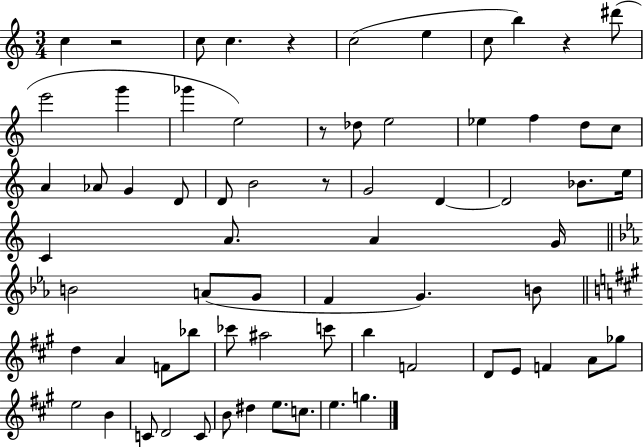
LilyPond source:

{
  \clef treble
  \numericTimeSignature
  \time 3/4
  \key c \major
  c''4 r2 | c''8 c''4. r4 | c''2( e''4 | c''8 b''4) r4 dis'''8( | \break e'''2 g'''4 | ges'''4 e''2) | r8 des''8 e''2 | ees''4 f''4 d''8 c''8 | \break a'4 aes'8 g'4 d'8 | d'8 b'2 r8 | g'2 d'4~ | d'2 bes'8. e''16 | \break c'4 a'8. a'4 g'16 | \bar "||" \break \key ees \major b'2 a'8( g'8 | f'4 g'4.) b'8 | \bar "||" \break \key a \major d''4 a'4 f'8 bes''8 | ces'''8 ais''2 c'''8 | b''4 f'2 | d'8 e'8 f'4 a'8 ges''8 | \break e''2 b'4 | c'8 d'2 c'8 | b'8 dis''4 e''8. c''8. | e''4. g''4. | \break \bar "|."
}